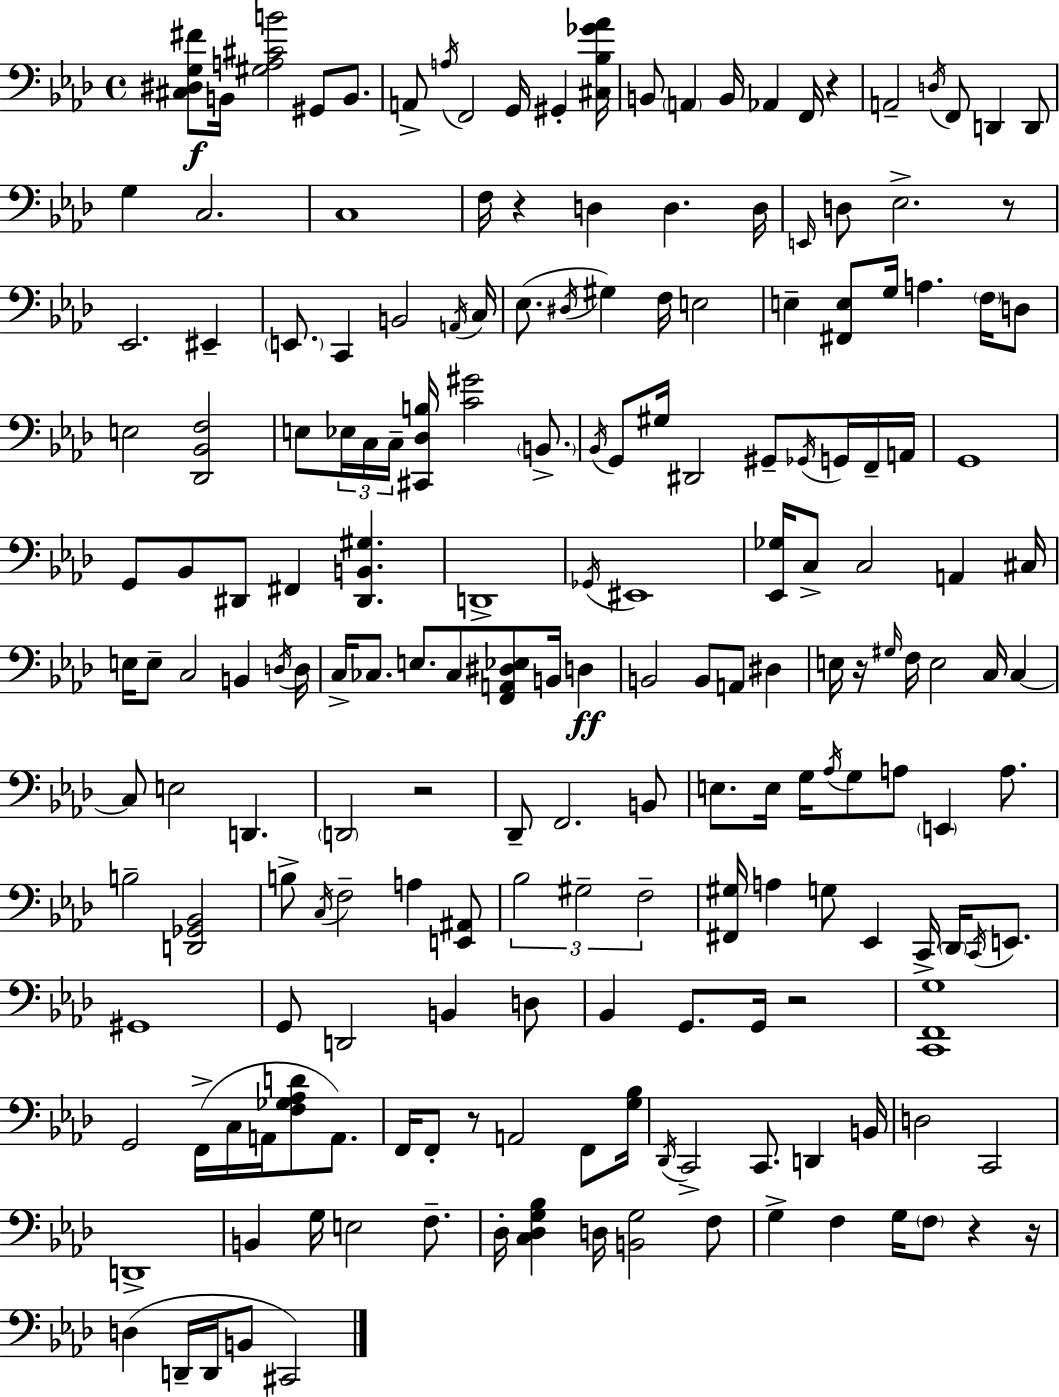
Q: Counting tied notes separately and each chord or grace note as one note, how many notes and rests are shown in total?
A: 192